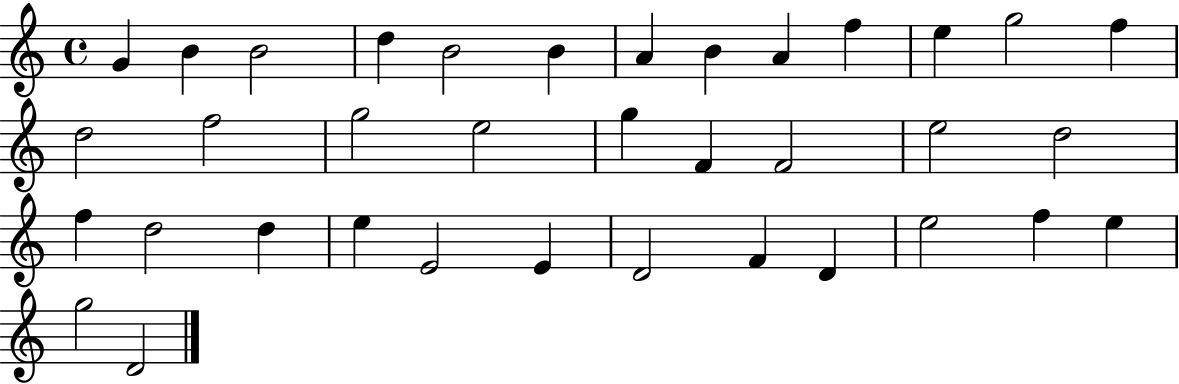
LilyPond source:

{
  \clef treble
  \time 4/4
  \defaultTimeSignature
  \key c \major
  g'4 b'4 b'2 | d''4 b'2 b'4 | a'4 b'4 a'4 f''4 | e''4 g''2 f''4 | \break d''2 f''2 | g''2 e''2 | g''4 f'4 f'2 | e''2 d''2 | \break f''4 d''2 d''4 | e''4 e'2 e'4 | d'2 f'4 d'4 | e''2 f''4 e''4 | \break g''2 d'2 | \bar "|."
}